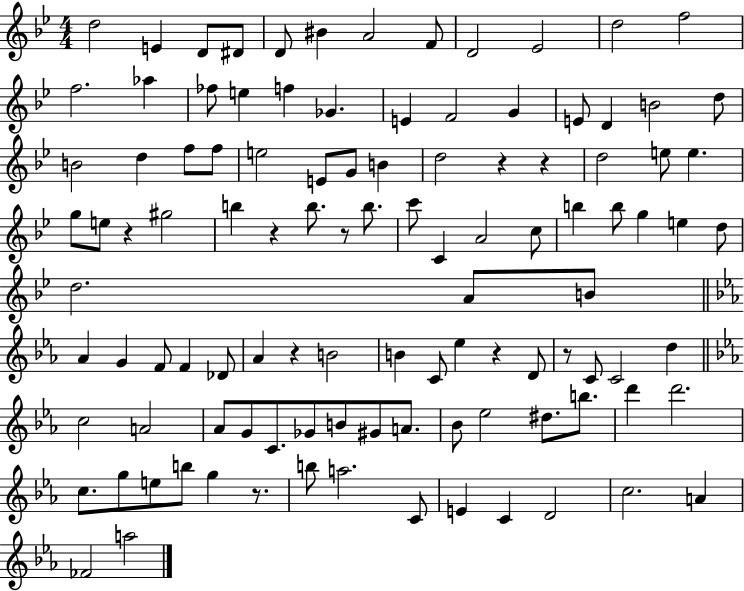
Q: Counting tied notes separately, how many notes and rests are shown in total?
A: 108